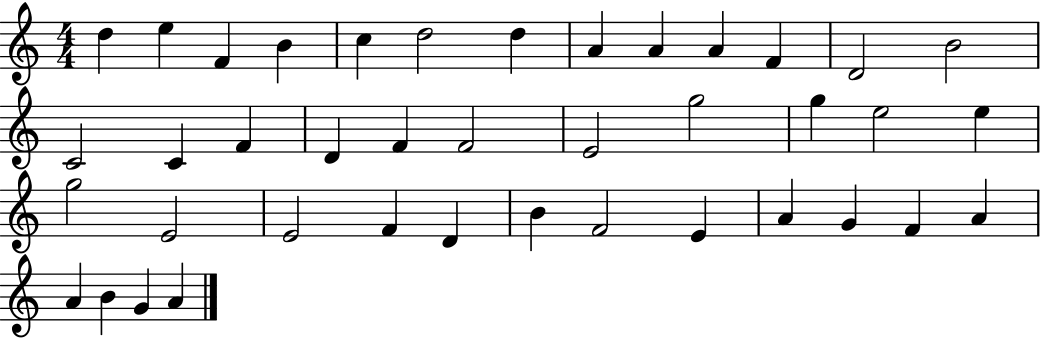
X:1
T:
M:4/4
L:1/8
K:C
d2 e2 F2 B2 | c2 d4 d2 | A2 A2 A2 F2 | D4 B4 |
C4 C2 F2 | D2 F2 F4 | E4 g4 | g2 e4 e2 |
g4 E4 | E4 F2 D2 | B2 F4 E2 | A2 G2 F2 A2 |
A2 B2 G2 A2 |]